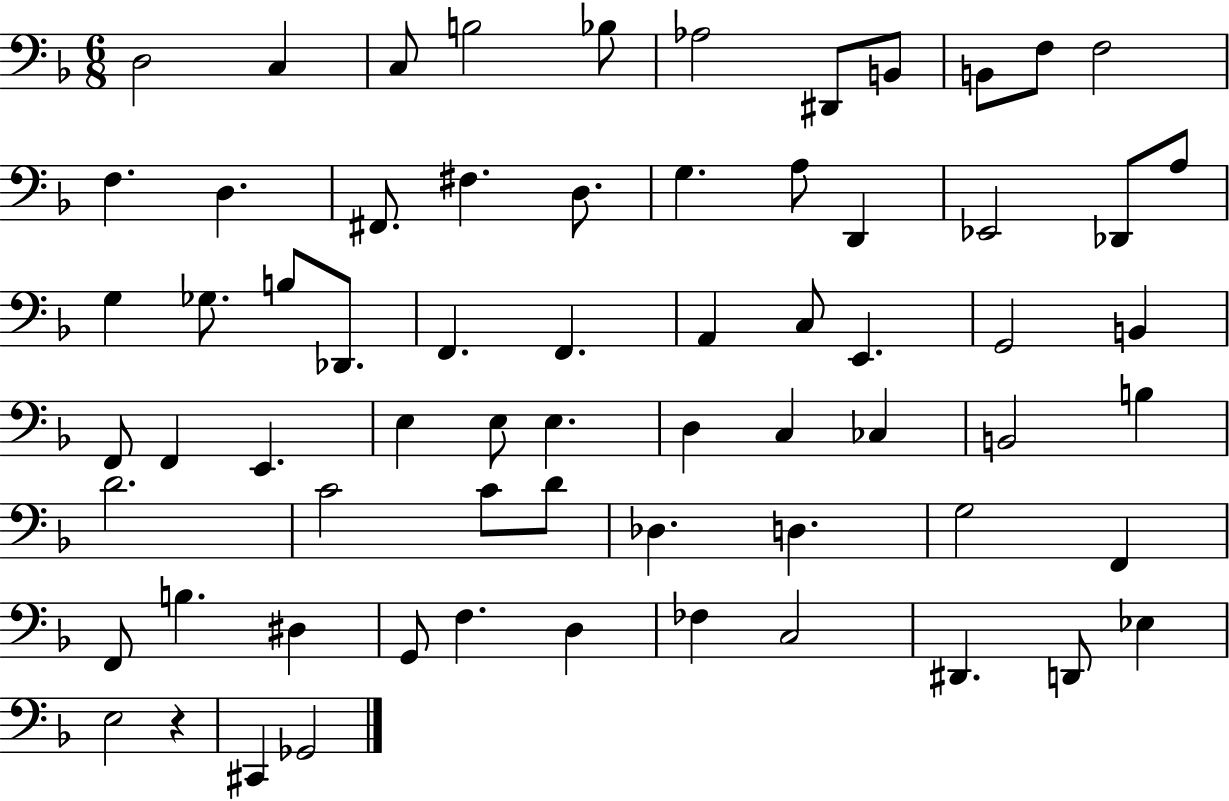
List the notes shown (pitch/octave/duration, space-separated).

D3/h C3/q C3/e B3/h Bb3/e Ab3/h D#2/e B2/e B2/e F3/e F3/h F3/q. D3/q. F#2/e. F#3/q. D3/e. G3/q. A3/e D2/q Eb2/h Db2/e A3/e G3/q Gb3/e. B3/e Db2/e. F2/q. F2/q. A2/q C3/e E2/q. G2/h B2/q F2/e F2/q E2/q. E3/q E3/e E3/q. D3/q C3/q Cb3/q B2/h B3/q D4/h. C4/h C4/e D4/e Db3/q. D3/q. G3/h F2/q F2/e B3/q. D#3/q G2/e F3/q. D3/q Fb3/q C3/h D#2/q. D2/e Eb3/q E3/h R/q C#2/q Gb2/h